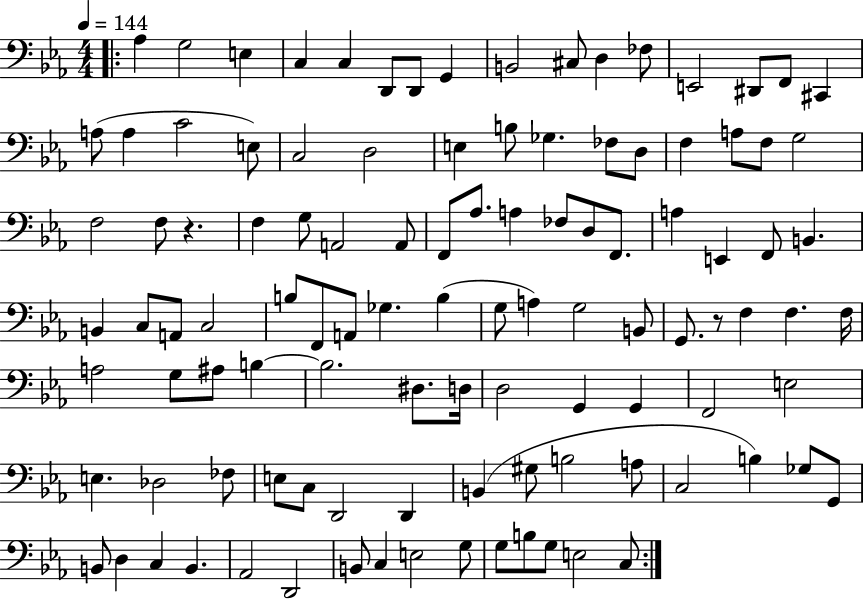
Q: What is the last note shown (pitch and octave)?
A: C3